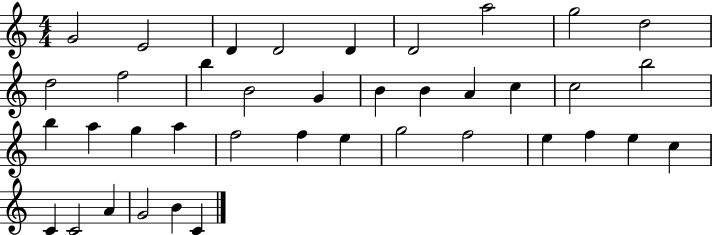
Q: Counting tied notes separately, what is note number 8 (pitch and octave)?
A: G5